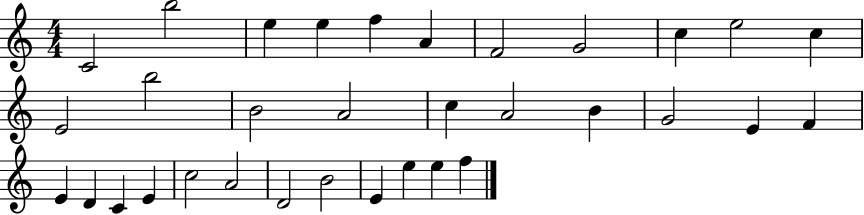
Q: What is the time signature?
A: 4/4